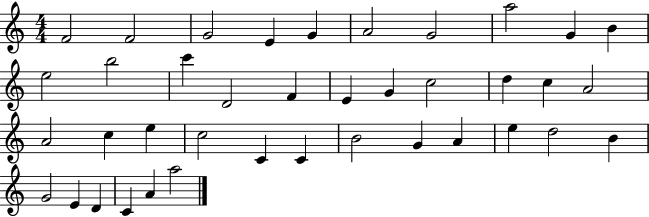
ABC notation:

X:1
T:
M:4/4
L:1/8
K:C
F4 F4 | G4 E2 G2 | A4 G4 | a4 G2 B2 |
e4 b4 | c'2 D4 F2 | E2 G2 c4 | d2 c2 A4 |
A4 c2 e2 | c4 C2 C2 | B4 G2 A2 | e2 d4 B2 |
G4 E2 D2 | C2 A2 a4 |]